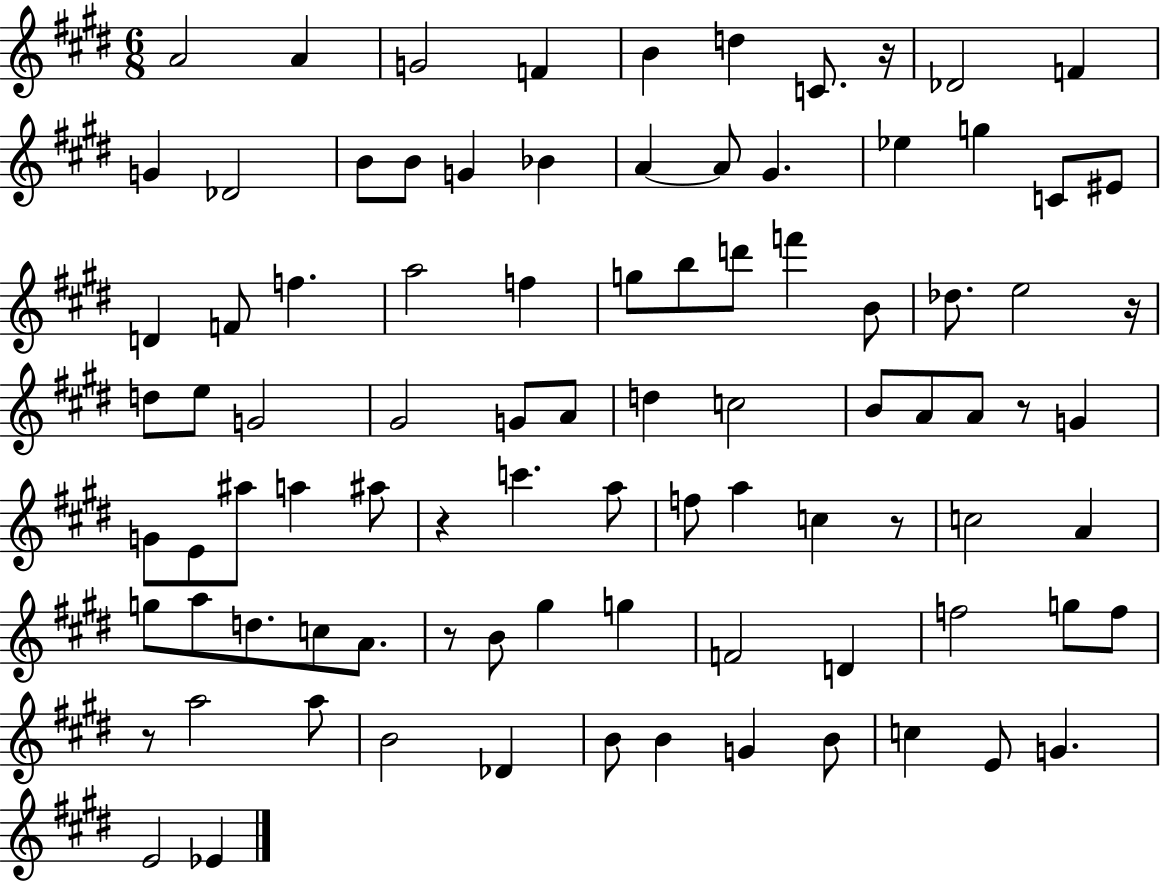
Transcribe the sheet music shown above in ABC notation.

X:1
T:
M:6/8
L:1/8
K:E
A4 A2 | =G4 =F2 | B2 =d2 =C3/2 z/2 | _D4 =F2 |
=G2 _D4 | B B =G2 _B2 | A2- A G3 | _e2 =g2 =C ^E |
=D2 =F =f3 | a4 =f2 | =g b =d' =f'2 B | _d3/2 e4 z/2 |
=d e =G4 | G4 =G A | =d2 =c4 | B A A z =G2 |
=G E ^a =a2 ^a | z2 =c'3 a | =f a2 =c2 z | =c4 A2 |
=g a =d3/2 =c A3/2 | z B g2 =g2 | =F4 =D2 | =f4 =g =f |
z a4 a | B4 _D2 | B B2 =G2 B | =c2 E =G3 |
E4 _E2 |]